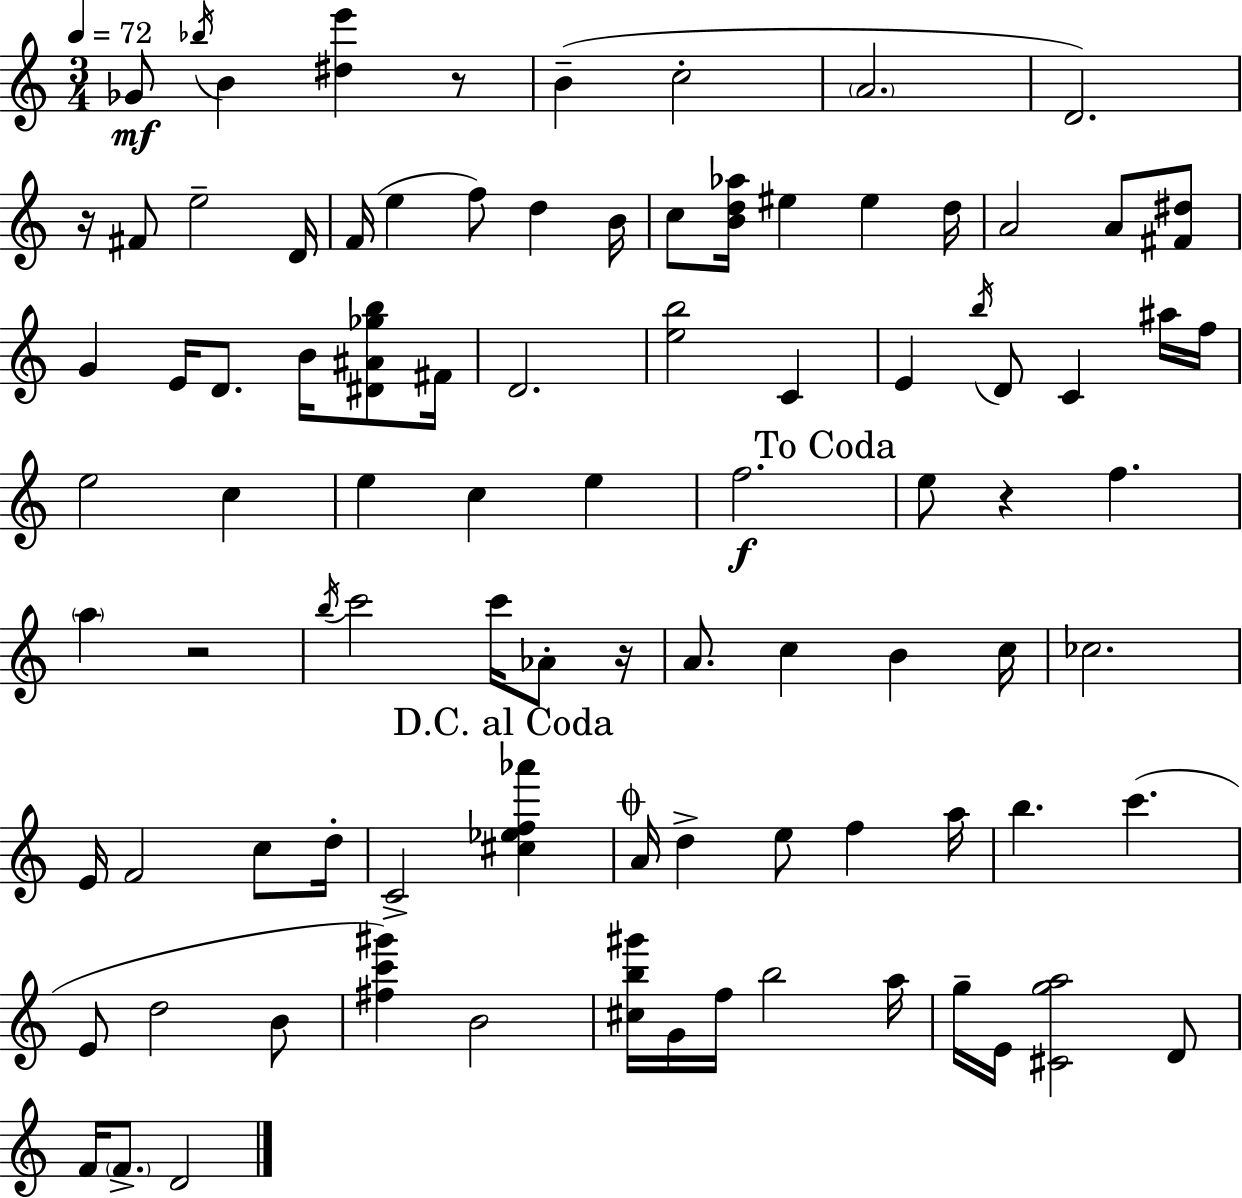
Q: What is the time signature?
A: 3/4